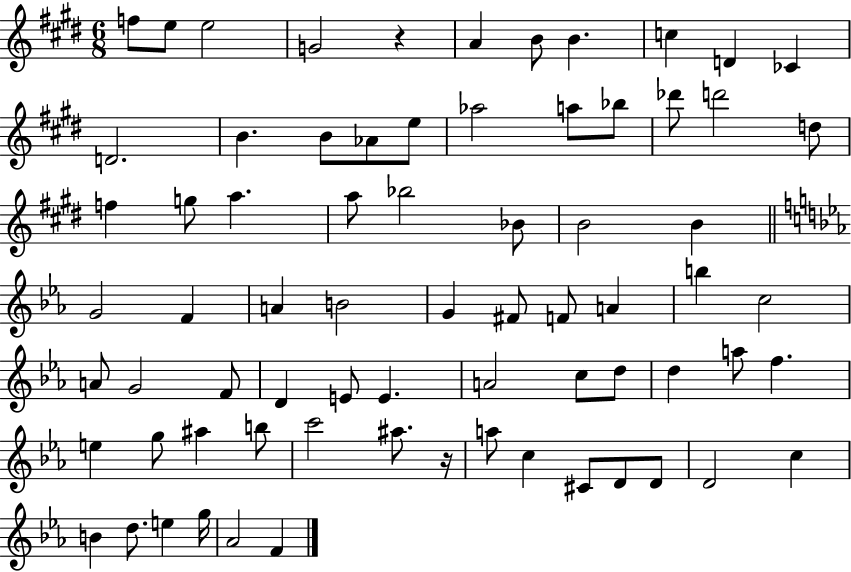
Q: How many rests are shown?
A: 2